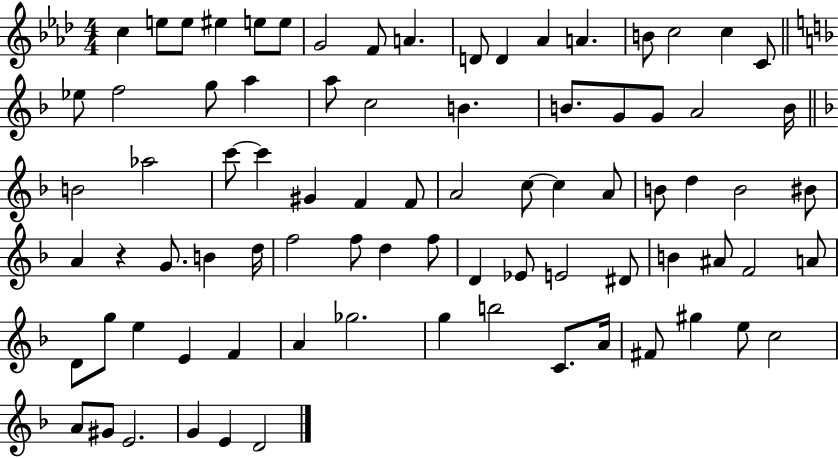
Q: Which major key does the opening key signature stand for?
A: Ab major